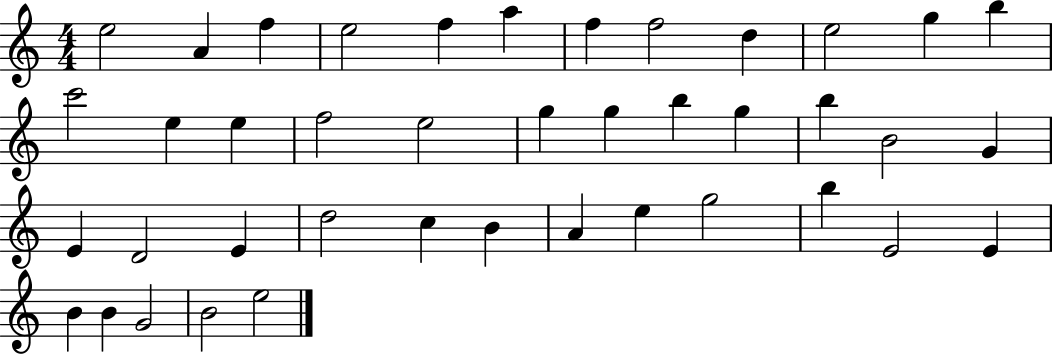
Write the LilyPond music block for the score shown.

{
  \clef treble
  \numericTimeSignature
  \time 4/4
  \key c \major
  e''2 a'4 f''4 | e''2 f''4 a''4 | f''4 f''2 d''4 | e''2 g''4 b''4 | \break c'''2 e''4 e''4 | f''2 e''2 | g''4 g''4 b''4 g''4 | b''4 b'2 g'4 | \break e'4 d'2 e'4 | d''2 c''4 b'4 | a'4 e''4 g''2 | b''4 e'2 e'4 | \break b'4 b'4 g'2 | b'2 e''2 | \bar "|."
}